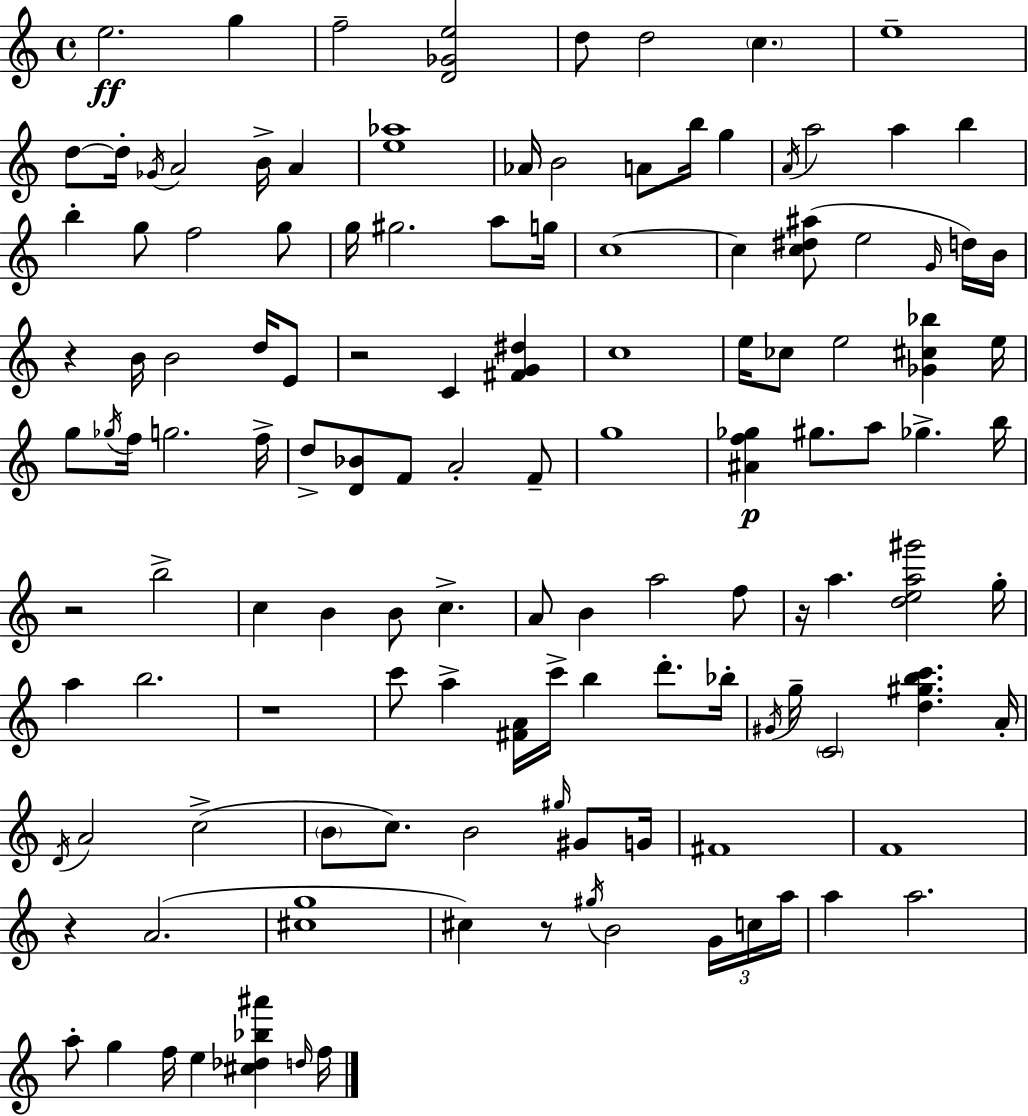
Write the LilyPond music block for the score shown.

{
  \clef treble
  \time 4/4
  \defaultTimeSignature
  \key c \major
  e''2.\ff g''4 | f''2-- <d' ges' e''>2 | d''8 d''2 \parenthesize c''4. | e''1-- | \break d''8~ d''16-. \acciaccatura { ges'16 } a'2 b'16-> a'4 | <e'' aes''>1 | aes'16 b'2 a'8 b''16 g''4 | \acciaccatura { a'16 } a''2 a''4 b''4 | \break b''4-. g''8 f''2 g''8 | g''16 gis''2. a''8 g''16 | c''1~ | c''4 <c'' dis'' ais''>8( e''2 \grace { g'16 }) d''16 b'16 | \break r4 b'16 b'2 d''16 e'8 | r2 c'4 <fis' g' dis''>4 | c''1 | e''16 ces''8 e''2 <ges' cis'' bes''>4 e''16 | \break g''8 \acciaccatura { ges''16 } f''16 g''2. f''16-> | d''8-> <d' bes'>8 f'8 a'2-. f'8-- | g''1 | <ais' f'' ges''>4\p gis''8. a''8 ges''4.-> b''16 | \break r2 b''2-> | c''4 b'4 b'8 c''4.-> | a'8 b'4 a''2 f''8 | r16 a''4. <d'' e'' a'' gis'''>2 g''16-. | \break a''4 b''2. | r1 | c'''8 a''4-> <fis' a'>16 c'''16-> b''4 d'''8.-. bes''16-. | \acciaccatura { gis'16 } g''16-- \parenthesize c'2 <d'' gis'' b'' c'''>4. a'16-. | \break \acciaccatura { d'16 } a'2 c''2->( | \parenthesize b'8 c''8.) b'2 \grace { gis''16 } gis'8 g'16 | fis'1 | f'1 | \break r4 a'2.( | <cis'' g''>1 | cis''4) r8 \acciaccatura { gis''16 } b'2 \tuplet 3/2 { g'16 c''16 a''16 } | a''4 a''2. | \break a''8-. g''4 f''16 e''4 <cis'' des'' bes'' ais'''>4 \grace { d''16 } f''16 | \bar "|."
}